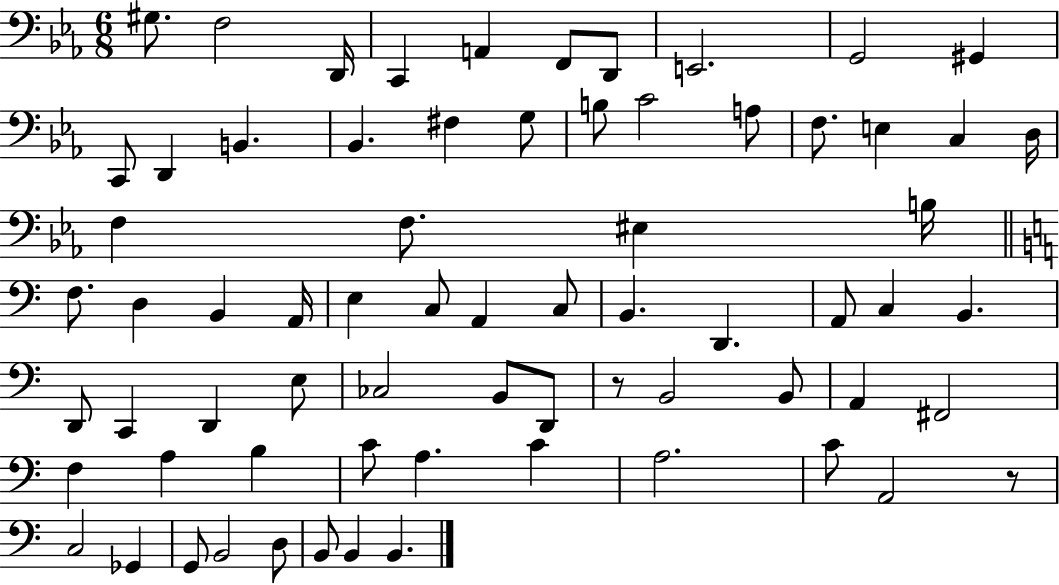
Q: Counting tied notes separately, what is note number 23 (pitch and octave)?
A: D3